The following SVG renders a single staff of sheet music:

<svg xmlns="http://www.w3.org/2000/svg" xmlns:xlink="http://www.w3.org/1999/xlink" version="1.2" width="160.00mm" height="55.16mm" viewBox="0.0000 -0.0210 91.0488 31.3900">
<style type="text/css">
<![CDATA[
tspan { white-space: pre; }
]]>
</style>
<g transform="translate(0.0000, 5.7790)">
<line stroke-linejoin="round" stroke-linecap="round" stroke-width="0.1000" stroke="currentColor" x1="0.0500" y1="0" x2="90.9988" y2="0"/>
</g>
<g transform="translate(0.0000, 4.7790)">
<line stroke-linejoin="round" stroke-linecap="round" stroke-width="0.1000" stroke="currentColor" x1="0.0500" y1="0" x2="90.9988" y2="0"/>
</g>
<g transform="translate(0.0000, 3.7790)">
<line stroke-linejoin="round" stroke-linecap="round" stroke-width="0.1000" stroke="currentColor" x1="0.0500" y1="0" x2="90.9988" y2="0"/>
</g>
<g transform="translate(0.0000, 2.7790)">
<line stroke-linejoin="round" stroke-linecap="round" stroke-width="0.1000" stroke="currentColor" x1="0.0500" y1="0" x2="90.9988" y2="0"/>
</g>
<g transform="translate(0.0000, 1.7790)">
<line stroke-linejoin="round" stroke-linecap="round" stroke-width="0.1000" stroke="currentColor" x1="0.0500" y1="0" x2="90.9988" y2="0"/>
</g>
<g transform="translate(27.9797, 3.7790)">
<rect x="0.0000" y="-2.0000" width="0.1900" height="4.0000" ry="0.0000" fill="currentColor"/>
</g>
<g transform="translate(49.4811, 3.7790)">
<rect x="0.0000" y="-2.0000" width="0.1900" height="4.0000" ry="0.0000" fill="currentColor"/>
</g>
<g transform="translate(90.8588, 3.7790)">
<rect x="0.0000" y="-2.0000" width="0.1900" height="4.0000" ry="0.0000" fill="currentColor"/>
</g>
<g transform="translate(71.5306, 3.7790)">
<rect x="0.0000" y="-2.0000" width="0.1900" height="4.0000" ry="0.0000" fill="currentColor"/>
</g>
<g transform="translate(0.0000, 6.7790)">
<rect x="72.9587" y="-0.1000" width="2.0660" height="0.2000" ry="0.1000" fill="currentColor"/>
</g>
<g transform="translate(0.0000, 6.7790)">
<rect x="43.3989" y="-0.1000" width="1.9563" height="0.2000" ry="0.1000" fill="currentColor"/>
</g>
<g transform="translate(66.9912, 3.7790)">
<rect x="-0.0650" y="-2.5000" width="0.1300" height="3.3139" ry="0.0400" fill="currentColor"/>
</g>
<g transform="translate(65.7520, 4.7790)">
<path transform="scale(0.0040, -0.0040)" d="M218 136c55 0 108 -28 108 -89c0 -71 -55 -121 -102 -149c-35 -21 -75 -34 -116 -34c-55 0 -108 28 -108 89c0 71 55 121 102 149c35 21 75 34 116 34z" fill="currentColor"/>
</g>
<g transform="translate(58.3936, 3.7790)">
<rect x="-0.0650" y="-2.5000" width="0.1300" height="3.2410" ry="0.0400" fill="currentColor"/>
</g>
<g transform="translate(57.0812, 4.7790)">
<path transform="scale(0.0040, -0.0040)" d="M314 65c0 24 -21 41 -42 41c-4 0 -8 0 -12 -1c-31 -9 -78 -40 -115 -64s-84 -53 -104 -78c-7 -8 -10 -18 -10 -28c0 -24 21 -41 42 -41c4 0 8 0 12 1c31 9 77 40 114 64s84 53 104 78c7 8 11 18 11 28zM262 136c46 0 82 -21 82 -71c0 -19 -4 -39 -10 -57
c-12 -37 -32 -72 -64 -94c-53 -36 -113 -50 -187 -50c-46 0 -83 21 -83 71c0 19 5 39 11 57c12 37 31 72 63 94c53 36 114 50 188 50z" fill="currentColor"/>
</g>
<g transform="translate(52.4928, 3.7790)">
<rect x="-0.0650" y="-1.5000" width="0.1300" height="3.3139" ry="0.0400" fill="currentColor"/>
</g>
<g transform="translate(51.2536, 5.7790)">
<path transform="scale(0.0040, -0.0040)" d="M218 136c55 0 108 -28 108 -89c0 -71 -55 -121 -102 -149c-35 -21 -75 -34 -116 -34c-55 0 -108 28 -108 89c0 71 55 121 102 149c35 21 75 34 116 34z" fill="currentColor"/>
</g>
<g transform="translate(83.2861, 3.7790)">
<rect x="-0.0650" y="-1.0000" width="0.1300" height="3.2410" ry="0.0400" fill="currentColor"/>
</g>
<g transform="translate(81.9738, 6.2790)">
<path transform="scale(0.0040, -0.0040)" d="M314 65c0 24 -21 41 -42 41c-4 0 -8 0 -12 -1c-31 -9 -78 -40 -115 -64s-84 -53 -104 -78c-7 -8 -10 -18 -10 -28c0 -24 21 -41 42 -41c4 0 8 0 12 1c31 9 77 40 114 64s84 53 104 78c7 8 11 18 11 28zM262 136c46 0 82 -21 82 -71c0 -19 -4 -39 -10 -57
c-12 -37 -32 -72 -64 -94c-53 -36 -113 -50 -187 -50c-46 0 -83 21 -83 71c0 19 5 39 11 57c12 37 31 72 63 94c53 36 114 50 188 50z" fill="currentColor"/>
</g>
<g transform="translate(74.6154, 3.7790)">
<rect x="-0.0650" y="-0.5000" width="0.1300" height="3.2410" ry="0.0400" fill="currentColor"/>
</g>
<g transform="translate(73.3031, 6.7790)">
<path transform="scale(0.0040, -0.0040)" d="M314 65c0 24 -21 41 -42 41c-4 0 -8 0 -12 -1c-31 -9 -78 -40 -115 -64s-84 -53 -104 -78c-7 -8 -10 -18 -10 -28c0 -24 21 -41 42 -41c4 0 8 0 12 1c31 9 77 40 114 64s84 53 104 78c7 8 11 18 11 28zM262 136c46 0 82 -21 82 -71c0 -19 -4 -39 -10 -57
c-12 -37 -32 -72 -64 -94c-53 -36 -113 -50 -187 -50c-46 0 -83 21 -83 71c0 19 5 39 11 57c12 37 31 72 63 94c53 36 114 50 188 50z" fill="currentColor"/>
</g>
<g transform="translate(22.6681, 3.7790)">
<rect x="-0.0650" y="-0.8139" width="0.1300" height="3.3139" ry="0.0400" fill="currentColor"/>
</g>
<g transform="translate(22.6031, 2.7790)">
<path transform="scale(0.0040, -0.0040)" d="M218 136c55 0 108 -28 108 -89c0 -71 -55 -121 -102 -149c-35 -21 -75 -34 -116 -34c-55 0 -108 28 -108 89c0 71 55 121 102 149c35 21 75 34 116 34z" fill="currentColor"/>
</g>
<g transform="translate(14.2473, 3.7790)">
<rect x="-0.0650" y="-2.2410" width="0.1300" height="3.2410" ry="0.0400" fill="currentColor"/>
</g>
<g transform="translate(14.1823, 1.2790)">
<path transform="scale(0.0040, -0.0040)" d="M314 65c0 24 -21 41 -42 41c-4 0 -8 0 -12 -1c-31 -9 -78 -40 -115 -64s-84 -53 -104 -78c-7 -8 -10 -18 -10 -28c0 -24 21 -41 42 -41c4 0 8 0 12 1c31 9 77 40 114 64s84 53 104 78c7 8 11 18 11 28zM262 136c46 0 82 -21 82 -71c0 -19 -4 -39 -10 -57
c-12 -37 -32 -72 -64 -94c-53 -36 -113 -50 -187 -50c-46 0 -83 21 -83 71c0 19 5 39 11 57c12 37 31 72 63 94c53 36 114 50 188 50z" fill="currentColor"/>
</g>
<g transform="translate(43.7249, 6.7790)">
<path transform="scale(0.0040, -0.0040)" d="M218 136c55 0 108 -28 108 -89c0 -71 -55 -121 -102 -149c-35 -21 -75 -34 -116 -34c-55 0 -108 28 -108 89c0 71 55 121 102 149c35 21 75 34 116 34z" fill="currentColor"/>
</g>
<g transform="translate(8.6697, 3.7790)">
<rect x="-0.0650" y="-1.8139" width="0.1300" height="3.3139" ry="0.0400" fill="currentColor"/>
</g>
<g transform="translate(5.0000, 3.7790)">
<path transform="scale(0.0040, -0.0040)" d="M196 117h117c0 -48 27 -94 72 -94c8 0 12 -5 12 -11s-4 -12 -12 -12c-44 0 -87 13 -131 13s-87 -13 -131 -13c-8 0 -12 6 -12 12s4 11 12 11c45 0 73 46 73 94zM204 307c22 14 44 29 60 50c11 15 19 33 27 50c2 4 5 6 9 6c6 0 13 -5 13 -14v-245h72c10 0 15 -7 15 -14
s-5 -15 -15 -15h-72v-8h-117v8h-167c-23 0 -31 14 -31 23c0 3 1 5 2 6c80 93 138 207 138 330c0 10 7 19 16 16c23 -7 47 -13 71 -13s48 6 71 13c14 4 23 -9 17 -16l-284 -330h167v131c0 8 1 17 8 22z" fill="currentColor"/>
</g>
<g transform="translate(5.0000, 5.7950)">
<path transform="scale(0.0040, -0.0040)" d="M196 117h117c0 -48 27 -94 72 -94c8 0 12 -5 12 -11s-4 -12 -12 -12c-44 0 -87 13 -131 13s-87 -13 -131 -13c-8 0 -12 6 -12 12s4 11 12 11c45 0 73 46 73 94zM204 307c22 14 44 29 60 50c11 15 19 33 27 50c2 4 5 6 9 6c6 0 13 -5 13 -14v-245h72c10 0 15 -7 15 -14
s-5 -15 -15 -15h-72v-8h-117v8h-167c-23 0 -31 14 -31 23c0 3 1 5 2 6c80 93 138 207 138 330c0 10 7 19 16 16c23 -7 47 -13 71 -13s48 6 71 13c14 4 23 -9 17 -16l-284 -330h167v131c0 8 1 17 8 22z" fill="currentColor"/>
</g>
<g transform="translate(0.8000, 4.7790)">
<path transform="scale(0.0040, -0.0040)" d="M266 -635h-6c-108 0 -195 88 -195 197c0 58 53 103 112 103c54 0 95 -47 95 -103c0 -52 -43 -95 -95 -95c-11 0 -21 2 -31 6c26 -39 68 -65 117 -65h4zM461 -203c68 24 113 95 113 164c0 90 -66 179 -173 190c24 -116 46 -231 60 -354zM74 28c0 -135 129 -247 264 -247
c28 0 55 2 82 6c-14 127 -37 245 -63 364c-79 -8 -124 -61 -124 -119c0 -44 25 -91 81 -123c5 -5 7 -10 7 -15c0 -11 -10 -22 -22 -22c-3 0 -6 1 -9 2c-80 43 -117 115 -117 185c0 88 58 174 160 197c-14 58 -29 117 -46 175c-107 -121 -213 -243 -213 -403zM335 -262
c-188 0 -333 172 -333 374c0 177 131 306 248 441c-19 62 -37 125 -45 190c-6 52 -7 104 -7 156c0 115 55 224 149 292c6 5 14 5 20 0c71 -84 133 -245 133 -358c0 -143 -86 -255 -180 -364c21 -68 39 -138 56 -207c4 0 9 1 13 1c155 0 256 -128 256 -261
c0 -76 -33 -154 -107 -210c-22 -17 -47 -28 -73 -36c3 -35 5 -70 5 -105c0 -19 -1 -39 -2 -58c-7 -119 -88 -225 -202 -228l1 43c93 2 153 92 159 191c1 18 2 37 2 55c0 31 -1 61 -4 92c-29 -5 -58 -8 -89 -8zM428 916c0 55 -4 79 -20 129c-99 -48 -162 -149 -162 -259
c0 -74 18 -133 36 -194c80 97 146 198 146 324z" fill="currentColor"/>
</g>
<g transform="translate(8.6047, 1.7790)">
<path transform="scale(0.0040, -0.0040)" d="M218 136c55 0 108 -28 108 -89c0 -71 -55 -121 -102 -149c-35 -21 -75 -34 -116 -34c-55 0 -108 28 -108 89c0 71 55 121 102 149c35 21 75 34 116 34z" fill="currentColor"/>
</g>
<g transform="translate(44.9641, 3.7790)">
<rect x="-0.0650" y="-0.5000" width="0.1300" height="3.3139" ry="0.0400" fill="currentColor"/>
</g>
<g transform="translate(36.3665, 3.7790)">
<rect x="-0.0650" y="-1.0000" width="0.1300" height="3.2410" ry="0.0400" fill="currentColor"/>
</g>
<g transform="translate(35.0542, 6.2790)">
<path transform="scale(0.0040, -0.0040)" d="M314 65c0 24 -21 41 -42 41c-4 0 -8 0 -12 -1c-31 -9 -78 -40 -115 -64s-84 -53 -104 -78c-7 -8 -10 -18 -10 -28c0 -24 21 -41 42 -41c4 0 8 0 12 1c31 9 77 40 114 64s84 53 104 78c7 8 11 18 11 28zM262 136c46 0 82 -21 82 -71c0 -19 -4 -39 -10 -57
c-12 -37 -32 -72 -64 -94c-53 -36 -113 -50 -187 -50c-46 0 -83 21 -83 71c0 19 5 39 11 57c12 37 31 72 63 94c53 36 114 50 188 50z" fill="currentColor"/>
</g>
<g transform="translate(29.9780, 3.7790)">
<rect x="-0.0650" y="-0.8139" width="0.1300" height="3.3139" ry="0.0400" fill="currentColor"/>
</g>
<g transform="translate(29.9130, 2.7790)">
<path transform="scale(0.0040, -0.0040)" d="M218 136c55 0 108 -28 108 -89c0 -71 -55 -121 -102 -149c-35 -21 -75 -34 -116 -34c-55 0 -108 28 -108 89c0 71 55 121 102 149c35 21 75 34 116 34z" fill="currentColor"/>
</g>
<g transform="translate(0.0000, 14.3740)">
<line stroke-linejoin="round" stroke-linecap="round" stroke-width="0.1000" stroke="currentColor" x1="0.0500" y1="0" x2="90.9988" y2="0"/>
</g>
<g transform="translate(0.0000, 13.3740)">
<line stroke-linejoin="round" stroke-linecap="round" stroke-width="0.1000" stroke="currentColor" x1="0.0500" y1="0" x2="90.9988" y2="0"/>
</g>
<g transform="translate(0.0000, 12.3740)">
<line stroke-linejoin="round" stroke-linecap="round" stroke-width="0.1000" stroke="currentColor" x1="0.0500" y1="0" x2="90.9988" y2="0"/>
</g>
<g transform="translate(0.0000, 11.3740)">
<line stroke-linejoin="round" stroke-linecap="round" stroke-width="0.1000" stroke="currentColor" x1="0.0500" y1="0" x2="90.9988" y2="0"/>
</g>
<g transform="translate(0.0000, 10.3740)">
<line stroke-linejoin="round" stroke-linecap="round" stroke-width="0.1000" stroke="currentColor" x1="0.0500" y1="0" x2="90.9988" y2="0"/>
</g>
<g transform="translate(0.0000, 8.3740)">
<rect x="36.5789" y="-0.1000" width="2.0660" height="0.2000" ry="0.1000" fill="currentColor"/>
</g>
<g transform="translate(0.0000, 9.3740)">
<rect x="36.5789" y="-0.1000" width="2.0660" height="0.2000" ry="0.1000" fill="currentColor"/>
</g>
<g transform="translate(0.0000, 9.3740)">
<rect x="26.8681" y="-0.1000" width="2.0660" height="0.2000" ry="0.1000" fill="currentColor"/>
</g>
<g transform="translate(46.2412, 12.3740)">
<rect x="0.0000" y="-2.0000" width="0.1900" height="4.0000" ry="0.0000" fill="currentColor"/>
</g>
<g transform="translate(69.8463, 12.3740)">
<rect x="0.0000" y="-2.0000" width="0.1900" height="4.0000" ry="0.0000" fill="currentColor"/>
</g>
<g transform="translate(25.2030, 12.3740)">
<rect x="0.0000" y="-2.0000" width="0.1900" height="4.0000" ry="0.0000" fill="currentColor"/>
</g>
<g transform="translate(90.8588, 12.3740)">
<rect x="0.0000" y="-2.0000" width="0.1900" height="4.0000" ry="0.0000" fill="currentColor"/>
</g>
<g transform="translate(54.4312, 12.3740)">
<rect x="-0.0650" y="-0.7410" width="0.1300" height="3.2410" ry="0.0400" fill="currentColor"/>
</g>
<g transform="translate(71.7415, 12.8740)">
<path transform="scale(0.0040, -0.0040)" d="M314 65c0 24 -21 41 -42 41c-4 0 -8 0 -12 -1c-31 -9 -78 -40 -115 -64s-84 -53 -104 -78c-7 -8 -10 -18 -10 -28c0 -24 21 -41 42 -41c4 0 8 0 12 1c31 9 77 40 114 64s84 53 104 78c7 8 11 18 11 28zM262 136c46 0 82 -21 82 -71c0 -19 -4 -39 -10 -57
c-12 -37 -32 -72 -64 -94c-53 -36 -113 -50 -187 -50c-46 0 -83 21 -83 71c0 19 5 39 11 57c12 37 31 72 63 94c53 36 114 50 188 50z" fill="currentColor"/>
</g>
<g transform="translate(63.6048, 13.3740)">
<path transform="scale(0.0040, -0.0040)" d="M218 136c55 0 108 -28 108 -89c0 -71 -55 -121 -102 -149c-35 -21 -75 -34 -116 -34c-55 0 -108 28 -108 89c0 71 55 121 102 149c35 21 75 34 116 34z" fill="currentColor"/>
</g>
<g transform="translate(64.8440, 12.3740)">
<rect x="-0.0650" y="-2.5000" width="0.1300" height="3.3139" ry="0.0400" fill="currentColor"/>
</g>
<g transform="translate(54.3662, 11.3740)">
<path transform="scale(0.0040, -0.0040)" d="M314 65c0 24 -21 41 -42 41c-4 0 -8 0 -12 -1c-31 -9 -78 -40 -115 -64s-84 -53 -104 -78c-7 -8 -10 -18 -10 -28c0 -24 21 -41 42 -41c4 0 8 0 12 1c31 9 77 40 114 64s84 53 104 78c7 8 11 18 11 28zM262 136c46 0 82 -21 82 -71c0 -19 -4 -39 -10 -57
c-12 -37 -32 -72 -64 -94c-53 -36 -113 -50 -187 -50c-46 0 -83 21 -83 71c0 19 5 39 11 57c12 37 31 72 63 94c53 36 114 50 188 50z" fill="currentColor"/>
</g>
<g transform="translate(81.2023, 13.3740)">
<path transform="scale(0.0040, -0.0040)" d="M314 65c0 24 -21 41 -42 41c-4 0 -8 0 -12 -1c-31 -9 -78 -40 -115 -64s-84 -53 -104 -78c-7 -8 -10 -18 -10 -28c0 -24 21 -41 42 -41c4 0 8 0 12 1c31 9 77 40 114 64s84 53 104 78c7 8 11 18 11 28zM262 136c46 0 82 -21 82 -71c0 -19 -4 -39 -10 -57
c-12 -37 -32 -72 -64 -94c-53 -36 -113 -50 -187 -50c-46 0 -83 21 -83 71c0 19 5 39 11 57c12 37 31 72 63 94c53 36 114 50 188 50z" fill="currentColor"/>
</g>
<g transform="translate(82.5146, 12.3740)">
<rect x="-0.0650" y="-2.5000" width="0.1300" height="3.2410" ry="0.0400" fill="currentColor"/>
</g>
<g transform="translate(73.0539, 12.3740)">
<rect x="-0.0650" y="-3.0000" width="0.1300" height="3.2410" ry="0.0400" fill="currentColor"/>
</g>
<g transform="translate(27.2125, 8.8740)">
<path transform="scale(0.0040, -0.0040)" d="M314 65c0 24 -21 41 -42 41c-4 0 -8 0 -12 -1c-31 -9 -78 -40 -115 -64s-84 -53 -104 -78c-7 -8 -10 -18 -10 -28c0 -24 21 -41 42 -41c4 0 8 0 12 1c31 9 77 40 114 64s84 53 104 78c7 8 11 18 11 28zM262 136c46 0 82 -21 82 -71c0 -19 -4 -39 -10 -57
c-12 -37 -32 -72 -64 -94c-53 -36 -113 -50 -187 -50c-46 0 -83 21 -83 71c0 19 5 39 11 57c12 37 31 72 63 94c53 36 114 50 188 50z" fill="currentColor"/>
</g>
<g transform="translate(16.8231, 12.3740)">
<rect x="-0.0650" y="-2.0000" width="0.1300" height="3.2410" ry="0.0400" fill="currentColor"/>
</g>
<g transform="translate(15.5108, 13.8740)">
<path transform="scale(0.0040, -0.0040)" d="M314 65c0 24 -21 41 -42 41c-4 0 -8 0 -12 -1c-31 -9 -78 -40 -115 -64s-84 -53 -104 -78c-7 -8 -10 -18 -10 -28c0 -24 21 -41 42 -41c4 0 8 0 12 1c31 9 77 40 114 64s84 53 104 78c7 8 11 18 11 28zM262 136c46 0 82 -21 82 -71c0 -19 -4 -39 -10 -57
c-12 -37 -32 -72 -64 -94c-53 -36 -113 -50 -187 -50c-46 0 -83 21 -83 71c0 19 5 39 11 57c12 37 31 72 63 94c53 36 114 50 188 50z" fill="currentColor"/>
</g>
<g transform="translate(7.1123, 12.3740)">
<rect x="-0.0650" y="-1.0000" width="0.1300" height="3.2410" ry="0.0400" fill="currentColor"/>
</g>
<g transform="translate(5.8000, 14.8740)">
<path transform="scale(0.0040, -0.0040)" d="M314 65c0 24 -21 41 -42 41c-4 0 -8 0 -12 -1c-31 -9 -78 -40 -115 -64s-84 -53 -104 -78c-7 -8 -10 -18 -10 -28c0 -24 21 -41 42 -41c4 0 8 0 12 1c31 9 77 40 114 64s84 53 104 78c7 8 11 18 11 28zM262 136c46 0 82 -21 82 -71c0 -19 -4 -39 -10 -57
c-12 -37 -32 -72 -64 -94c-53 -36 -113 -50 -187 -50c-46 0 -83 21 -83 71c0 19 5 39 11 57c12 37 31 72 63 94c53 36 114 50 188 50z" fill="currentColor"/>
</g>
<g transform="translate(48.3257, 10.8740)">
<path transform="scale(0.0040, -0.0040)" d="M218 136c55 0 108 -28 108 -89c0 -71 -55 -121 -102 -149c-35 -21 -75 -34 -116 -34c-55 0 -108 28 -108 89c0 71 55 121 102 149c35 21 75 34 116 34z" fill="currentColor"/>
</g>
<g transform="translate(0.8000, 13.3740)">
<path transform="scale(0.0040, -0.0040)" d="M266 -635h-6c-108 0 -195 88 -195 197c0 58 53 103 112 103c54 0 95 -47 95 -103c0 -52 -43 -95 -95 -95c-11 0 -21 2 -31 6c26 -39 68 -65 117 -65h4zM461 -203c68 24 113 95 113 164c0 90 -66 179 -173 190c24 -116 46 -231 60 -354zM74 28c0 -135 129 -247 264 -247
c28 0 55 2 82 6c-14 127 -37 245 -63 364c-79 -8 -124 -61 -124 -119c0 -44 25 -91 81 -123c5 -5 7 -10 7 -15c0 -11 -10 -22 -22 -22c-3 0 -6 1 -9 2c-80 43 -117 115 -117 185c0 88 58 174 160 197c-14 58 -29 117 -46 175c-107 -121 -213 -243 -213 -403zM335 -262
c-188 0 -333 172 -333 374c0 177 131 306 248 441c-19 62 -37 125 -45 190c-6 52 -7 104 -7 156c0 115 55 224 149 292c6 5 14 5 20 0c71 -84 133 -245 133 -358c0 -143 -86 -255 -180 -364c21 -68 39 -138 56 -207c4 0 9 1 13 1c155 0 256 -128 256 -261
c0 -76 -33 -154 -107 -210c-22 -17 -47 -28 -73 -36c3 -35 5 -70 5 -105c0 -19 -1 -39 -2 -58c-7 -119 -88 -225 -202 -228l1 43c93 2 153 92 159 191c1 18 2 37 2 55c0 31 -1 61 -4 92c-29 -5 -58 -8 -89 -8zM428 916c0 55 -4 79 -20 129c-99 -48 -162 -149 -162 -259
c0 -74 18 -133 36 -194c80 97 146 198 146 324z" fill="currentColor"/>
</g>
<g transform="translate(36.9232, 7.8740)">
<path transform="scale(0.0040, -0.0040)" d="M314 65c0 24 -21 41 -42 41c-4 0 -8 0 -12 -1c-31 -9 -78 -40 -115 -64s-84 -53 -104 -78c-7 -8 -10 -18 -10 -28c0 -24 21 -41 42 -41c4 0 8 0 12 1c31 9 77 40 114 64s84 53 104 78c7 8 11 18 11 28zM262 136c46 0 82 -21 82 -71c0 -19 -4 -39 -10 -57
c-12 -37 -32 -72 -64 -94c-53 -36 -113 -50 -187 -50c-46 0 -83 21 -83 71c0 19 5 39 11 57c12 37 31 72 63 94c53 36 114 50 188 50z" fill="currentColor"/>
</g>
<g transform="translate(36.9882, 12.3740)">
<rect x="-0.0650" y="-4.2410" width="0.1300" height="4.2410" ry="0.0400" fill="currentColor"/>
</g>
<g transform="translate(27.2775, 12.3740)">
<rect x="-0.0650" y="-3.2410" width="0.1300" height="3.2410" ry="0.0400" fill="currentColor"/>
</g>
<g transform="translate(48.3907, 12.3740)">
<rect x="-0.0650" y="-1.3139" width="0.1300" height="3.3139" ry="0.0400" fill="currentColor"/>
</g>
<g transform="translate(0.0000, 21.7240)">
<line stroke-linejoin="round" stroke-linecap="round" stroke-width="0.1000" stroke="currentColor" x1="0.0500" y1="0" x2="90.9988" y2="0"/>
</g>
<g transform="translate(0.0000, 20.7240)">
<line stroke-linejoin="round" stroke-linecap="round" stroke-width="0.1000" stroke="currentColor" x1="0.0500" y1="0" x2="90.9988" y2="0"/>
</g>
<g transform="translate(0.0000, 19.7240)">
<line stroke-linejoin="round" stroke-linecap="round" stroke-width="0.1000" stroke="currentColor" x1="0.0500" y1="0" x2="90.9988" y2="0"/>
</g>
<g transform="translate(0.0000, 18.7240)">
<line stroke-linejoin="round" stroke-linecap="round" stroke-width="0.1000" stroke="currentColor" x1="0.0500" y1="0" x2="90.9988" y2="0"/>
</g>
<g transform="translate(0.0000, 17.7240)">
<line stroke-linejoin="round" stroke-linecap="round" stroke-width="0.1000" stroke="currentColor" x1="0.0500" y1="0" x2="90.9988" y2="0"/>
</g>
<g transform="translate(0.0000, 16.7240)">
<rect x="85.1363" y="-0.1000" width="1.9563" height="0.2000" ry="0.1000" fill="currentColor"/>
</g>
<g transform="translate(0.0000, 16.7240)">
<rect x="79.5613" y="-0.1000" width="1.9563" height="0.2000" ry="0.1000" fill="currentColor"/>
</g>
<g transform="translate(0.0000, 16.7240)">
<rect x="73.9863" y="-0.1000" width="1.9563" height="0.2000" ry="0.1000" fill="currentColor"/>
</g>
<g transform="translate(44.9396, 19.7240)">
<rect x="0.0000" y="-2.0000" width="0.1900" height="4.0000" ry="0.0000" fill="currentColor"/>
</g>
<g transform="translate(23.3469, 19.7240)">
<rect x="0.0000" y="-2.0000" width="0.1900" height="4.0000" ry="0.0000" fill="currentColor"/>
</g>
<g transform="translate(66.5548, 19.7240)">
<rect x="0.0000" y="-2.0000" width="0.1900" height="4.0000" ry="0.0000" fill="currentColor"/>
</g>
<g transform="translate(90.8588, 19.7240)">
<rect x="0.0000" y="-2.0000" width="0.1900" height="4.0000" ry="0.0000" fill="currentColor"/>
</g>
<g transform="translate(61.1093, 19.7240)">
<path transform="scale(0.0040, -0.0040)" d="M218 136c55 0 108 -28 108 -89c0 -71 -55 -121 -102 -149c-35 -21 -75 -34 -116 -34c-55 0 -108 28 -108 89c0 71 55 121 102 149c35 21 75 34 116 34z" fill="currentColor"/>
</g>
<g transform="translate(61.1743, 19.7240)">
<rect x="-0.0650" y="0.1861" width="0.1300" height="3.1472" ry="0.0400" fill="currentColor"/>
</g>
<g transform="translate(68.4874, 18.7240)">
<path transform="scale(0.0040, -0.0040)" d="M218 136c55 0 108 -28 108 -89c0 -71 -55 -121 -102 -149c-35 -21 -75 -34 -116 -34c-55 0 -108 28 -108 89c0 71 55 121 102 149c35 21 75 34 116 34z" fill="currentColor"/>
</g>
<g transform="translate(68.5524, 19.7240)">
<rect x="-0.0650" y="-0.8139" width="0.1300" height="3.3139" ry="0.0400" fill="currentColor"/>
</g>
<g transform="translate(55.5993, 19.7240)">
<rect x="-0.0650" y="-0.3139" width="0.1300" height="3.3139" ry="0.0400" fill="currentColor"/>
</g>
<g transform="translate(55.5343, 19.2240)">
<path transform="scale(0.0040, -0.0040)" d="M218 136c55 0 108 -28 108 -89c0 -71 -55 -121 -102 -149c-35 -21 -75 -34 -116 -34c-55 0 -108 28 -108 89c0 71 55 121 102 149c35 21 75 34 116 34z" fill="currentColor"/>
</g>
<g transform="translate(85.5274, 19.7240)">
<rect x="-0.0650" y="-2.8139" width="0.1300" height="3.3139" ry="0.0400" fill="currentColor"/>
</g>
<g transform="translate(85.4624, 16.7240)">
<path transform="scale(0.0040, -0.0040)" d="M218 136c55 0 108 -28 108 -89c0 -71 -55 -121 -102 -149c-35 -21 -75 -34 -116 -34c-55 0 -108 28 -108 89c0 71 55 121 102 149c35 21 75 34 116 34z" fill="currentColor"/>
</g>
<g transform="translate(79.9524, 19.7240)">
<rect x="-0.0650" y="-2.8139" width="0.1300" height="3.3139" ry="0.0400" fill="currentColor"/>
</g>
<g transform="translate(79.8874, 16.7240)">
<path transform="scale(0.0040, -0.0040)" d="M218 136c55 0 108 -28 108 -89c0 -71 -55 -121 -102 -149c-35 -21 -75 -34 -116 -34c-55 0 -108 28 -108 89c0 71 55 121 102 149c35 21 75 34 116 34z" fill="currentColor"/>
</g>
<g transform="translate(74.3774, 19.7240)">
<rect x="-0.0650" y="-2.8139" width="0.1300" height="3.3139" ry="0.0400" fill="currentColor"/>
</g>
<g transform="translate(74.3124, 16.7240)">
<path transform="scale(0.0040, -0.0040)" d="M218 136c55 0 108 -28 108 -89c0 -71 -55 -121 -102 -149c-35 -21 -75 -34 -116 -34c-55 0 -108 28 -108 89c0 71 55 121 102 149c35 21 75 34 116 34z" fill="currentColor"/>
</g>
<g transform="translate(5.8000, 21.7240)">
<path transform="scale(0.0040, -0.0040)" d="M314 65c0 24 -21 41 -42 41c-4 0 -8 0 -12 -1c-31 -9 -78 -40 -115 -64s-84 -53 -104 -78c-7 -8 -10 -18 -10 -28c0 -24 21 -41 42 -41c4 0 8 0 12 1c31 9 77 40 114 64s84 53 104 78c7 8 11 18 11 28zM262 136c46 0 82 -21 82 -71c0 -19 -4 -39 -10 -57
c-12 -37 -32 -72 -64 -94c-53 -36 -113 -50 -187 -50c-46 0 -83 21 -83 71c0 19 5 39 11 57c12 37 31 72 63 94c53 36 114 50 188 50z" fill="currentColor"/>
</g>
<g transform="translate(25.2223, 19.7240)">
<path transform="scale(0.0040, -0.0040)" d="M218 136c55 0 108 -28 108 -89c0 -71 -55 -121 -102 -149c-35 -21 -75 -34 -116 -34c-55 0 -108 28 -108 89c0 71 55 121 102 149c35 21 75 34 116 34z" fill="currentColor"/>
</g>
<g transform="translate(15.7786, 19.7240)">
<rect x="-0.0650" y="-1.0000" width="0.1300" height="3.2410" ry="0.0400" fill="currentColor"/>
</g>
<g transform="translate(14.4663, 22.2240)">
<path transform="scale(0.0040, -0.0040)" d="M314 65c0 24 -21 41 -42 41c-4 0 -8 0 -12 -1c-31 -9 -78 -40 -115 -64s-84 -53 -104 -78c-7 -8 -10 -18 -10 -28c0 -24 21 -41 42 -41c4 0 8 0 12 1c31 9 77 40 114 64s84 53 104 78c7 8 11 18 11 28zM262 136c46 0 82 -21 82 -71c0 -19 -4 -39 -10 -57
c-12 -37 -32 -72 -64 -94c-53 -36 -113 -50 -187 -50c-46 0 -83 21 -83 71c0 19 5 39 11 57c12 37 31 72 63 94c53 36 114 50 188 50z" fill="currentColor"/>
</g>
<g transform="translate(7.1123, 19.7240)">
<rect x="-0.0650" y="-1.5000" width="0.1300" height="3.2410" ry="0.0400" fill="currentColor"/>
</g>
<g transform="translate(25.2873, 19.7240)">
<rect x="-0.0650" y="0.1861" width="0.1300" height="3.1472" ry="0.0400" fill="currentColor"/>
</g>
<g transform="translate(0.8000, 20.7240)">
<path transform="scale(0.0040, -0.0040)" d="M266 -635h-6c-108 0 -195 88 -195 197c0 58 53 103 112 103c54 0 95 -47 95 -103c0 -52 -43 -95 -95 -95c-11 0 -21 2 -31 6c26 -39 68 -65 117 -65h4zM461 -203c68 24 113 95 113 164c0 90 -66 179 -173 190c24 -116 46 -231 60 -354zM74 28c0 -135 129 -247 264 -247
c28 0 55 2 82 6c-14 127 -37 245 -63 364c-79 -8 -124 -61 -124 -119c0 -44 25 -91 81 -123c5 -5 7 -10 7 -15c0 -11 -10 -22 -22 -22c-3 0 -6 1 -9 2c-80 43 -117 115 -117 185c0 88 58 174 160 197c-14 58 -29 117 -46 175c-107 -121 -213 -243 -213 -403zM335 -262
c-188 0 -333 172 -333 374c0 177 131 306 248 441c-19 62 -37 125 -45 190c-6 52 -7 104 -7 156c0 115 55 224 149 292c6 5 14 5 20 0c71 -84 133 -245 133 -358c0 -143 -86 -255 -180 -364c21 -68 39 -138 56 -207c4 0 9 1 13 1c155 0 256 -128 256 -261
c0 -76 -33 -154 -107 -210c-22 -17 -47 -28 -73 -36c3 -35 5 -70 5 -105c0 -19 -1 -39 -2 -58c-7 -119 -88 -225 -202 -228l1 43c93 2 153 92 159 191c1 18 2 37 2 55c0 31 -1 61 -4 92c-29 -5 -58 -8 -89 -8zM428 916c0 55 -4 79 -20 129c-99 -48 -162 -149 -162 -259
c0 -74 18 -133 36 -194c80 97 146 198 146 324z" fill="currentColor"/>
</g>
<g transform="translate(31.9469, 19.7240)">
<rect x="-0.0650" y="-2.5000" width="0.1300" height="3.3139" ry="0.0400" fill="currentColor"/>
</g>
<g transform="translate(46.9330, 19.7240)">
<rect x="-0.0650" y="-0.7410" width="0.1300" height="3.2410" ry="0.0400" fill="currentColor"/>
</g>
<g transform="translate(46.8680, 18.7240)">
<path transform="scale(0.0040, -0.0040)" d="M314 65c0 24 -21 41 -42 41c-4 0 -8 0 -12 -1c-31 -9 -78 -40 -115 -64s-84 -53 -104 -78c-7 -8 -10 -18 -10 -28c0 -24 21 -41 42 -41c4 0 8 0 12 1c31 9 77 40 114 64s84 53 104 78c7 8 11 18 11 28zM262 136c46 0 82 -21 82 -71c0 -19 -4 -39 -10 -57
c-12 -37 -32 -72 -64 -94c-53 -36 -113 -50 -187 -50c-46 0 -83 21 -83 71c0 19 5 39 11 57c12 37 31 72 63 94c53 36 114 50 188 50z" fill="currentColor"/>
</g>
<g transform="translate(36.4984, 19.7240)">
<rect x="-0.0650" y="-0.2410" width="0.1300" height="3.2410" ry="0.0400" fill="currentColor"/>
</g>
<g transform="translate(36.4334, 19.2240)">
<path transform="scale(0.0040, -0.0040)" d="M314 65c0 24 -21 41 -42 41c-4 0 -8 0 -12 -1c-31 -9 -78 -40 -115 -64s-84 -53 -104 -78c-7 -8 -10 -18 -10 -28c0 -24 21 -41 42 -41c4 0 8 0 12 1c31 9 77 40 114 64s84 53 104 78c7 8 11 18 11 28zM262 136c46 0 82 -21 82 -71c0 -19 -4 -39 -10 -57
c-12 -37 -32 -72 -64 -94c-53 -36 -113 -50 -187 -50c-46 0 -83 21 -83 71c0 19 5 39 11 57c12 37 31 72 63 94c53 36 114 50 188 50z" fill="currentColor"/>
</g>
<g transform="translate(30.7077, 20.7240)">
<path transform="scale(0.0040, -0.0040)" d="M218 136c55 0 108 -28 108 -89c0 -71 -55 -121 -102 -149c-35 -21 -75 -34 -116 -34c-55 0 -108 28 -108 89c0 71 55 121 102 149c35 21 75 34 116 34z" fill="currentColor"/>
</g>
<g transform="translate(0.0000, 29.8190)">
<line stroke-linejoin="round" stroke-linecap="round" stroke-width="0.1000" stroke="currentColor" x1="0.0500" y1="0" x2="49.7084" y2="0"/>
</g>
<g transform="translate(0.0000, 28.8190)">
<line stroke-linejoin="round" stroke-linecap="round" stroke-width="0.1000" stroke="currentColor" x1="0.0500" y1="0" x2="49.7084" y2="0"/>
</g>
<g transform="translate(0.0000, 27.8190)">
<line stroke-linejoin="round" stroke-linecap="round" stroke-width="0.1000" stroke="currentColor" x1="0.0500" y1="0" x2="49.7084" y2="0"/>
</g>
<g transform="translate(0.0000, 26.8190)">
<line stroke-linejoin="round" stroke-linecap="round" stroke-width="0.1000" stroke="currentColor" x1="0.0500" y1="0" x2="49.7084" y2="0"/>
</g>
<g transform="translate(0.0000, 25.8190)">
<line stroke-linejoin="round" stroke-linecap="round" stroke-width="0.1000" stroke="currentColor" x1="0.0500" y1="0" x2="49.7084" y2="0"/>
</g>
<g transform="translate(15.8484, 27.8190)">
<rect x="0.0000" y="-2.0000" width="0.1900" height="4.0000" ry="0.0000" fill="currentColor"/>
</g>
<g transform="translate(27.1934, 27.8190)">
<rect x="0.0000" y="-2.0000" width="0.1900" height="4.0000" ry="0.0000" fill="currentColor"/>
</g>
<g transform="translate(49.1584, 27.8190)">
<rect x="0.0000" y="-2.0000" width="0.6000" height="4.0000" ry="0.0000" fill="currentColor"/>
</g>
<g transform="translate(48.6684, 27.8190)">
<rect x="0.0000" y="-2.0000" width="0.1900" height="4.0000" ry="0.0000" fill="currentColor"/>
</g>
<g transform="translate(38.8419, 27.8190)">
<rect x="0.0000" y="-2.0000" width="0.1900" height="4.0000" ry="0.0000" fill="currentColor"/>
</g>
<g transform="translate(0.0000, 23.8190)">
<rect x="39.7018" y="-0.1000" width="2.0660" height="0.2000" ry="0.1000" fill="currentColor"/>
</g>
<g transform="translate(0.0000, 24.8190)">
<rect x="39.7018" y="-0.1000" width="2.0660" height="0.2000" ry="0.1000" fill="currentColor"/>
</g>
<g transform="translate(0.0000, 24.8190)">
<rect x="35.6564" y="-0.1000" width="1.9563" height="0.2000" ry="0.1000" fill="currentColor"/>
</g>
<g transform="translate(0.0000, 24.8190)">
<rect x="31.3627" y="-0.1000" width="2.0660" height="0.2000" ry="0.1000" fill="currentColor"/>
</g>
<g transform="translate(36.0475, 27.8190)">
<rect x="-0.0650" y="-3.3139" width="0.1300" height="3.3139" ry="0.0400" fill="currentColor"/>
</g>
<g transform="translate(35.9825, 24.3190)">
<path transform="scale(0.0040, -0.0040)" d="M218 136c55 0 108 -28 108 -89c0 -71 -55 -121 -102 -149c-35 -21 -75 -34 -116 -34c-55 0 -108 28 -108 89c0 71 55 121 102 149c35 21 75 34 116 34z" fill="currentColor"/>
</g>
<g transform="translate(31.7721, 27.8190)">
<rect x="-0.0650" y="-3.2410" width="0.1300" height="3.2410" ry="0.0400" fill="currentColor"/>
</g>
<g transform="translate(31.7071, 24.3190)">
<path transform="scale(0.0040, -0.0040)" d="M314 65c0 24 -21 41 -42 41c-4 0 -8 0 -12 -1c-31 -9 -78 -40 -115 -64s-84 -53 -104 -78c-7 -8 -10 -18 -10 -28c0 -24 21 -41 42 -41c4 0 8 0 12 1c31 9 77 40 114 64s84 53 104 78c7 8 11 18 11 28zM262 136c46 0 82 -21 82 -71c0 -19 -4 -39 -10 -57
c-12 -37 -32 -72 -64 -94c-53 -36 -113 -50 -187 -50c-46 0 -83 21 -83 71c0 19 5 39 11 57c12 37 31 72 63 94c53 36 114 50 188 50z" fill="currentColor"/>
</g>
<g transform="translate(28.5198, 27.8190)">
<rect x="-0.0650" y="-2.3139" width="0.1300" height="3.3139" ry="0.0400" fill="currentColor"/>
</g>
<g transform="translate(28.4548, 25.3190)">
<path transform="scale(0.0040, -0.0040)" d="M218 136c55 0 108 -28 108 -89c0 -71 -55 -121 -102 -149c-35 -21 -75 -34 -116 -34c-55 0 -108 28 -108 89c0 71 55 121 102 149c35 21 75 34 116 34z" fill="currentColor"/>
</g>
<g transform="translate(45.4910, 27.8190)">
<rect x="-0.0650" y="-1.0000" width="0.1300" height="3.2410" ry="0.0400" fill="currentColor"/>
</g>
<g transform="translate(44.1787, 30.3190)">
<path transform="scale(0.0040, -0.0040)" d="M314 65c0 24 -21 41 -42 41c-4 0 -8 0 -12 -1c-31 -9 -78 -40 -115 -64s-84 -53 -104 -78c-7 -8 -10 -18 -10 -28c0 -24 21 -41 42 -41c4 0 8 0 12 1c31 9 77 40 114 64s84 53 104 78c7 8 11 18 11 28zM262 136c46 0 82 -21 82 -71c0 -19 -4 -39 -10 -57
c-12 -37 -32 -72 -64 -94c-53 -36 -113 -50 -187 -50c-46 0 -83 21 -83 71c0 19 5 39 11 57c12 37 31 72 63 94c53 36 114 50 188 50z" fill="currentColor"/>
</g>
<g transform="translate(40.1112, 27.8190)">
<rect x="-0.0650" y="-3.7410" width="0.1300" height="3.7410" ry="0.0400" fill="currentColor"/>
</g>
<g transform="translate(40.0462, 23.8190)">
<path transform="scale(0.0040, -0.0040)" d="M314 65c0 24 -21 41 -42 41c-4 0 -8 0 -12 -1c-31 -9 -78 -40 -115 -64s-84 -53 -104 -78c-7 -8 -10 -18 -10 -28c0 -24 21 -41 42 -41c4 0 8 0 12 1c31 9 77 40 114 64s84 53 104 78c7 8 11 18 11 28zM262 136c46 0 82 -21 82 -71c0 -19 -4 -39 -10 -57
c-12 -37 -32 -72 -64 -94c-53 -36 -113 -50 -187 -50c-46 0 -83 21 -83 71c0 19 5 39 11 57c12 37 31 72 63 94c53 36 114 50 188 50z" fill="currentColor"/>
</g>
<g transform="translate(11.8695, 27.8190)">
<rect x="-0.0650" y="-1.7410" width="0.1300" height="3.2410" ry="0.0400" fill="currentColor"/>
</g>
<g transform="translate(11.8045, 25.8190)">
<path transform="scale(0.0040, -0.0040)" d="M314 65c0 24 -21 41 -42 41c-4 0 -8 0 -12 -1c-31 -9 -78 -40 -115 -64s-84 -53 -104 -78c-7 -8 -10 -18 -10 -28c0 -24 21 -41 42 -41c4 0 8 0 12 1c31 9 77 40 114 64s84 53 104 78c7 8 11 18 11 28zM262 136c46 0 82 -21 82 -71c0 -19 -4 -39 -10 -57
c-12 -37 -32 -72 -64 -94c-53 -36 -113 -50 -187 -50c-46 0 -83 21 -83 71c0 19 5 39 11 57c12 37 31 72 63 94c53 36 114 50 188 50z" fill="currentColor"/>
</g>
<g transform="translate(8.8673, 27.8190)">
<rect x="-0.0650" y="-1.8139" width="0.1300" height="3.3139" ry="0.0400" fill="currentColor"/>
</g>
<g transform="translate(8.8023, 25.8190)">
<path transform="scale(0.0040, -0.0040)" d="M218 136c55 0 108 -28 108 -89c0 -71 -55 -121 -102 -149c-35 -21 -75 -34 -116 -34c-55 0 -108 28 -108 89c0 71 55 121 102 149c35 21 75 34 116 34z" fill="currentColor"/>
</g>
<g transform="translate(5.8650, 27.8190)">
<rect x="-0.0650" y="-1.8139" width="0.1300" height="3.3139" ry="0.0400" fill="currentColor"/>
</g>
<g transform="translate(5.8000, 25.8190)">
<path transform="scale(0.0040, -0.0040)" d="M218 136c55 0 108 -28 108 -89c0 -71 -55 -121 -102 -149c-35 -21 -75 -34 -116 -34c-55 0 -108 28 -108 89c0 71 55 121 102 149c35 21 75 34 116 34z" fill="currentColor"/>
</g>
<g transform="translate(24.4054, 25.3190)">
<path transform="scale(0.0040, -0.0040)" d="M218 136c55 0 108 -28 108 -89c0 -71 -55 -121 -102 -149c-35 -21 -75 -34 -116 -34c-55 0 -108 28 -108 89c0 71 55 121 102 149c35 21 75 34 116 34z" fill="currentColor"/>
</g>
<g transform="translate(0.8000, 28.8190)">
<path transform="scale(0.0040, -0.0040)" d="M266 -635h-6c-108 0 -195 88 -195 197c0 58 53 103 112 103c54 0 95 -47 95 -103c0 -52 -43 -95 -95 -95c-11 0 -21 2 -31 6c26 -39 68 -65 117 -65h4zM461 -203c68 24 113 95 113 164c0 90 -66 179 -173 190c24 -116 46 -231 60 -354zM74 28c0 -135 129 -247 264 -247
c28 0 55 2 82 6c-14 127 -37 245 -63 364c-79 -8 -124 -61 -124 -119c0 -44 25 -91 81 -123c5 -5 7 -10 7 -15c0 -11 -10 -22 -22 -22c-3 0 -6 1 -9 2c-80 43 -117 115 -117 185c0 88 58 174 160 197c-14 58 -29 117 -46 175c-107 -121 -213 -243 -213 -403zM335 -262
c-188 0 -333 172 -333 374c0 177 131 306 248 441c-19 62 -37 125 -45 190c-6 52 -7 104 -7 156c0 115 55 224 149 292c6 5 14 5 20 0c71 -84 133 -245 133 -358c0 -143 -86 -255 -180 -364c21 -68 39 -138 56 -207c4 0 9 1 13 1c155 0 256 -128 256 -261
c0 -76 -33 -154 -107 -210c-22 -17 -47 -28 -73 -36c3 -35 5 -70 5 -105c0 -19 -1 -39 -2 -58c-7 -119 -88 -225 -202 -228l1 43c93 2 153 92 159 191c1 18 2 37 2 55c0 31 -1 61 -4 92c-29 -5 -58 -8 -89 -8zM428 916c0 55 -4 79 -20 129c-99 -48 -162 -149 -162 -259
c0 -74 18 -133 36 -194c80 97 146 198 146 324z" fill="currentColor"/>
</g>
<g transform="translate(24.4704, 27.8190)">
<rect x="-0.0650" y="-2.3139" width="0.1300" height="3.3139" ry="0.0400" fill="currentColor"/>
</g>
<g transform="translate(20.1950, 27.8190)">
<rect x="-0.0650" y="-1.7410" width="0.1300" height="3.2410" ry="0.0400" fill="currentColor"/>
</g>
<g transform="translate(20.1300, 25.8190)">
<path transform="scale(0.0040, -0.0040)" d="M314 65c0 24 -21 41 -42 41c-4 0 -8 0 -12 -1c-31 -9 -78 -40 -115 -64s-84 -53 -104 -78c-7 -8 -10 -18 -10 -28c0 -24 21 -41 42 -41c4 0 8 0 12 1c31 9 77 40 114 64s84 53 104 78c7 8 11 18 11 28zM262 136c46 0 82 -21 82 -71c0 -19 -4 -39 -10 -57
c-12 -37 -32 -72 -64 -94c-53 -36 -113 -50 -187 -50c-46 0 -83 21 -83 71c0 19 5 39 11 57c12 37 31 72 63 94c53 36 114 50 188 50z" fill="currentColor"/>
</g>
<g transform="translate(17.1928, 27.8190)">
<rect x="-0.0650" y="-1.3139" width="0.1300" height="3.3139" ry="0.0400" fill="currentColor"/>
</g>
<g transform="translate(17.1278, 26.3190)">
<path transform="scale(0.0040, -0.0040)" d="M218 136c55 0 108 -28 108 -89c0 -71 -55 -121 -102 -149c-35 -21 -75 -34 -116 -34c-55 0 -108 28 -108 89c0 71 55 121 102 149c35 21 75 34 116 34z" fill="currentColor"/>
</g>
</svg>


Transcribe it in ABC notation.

X:1
T:
M:4/4
L:1/8
K:C
f2 g4 d2 | d2 D4 C2 | E2 G4 G2 | C4 D4 |
D4 F4 | b4 d'4 | e2 d4 G2 | A4 G4 |
E4 D4 | B2 G2 c4 | d4 c2 B2 | d2 a2 a2 a2 |
f2 f2 f4 | e2 f4 g2 | g2 b4 b2 | c'4 D4 |]